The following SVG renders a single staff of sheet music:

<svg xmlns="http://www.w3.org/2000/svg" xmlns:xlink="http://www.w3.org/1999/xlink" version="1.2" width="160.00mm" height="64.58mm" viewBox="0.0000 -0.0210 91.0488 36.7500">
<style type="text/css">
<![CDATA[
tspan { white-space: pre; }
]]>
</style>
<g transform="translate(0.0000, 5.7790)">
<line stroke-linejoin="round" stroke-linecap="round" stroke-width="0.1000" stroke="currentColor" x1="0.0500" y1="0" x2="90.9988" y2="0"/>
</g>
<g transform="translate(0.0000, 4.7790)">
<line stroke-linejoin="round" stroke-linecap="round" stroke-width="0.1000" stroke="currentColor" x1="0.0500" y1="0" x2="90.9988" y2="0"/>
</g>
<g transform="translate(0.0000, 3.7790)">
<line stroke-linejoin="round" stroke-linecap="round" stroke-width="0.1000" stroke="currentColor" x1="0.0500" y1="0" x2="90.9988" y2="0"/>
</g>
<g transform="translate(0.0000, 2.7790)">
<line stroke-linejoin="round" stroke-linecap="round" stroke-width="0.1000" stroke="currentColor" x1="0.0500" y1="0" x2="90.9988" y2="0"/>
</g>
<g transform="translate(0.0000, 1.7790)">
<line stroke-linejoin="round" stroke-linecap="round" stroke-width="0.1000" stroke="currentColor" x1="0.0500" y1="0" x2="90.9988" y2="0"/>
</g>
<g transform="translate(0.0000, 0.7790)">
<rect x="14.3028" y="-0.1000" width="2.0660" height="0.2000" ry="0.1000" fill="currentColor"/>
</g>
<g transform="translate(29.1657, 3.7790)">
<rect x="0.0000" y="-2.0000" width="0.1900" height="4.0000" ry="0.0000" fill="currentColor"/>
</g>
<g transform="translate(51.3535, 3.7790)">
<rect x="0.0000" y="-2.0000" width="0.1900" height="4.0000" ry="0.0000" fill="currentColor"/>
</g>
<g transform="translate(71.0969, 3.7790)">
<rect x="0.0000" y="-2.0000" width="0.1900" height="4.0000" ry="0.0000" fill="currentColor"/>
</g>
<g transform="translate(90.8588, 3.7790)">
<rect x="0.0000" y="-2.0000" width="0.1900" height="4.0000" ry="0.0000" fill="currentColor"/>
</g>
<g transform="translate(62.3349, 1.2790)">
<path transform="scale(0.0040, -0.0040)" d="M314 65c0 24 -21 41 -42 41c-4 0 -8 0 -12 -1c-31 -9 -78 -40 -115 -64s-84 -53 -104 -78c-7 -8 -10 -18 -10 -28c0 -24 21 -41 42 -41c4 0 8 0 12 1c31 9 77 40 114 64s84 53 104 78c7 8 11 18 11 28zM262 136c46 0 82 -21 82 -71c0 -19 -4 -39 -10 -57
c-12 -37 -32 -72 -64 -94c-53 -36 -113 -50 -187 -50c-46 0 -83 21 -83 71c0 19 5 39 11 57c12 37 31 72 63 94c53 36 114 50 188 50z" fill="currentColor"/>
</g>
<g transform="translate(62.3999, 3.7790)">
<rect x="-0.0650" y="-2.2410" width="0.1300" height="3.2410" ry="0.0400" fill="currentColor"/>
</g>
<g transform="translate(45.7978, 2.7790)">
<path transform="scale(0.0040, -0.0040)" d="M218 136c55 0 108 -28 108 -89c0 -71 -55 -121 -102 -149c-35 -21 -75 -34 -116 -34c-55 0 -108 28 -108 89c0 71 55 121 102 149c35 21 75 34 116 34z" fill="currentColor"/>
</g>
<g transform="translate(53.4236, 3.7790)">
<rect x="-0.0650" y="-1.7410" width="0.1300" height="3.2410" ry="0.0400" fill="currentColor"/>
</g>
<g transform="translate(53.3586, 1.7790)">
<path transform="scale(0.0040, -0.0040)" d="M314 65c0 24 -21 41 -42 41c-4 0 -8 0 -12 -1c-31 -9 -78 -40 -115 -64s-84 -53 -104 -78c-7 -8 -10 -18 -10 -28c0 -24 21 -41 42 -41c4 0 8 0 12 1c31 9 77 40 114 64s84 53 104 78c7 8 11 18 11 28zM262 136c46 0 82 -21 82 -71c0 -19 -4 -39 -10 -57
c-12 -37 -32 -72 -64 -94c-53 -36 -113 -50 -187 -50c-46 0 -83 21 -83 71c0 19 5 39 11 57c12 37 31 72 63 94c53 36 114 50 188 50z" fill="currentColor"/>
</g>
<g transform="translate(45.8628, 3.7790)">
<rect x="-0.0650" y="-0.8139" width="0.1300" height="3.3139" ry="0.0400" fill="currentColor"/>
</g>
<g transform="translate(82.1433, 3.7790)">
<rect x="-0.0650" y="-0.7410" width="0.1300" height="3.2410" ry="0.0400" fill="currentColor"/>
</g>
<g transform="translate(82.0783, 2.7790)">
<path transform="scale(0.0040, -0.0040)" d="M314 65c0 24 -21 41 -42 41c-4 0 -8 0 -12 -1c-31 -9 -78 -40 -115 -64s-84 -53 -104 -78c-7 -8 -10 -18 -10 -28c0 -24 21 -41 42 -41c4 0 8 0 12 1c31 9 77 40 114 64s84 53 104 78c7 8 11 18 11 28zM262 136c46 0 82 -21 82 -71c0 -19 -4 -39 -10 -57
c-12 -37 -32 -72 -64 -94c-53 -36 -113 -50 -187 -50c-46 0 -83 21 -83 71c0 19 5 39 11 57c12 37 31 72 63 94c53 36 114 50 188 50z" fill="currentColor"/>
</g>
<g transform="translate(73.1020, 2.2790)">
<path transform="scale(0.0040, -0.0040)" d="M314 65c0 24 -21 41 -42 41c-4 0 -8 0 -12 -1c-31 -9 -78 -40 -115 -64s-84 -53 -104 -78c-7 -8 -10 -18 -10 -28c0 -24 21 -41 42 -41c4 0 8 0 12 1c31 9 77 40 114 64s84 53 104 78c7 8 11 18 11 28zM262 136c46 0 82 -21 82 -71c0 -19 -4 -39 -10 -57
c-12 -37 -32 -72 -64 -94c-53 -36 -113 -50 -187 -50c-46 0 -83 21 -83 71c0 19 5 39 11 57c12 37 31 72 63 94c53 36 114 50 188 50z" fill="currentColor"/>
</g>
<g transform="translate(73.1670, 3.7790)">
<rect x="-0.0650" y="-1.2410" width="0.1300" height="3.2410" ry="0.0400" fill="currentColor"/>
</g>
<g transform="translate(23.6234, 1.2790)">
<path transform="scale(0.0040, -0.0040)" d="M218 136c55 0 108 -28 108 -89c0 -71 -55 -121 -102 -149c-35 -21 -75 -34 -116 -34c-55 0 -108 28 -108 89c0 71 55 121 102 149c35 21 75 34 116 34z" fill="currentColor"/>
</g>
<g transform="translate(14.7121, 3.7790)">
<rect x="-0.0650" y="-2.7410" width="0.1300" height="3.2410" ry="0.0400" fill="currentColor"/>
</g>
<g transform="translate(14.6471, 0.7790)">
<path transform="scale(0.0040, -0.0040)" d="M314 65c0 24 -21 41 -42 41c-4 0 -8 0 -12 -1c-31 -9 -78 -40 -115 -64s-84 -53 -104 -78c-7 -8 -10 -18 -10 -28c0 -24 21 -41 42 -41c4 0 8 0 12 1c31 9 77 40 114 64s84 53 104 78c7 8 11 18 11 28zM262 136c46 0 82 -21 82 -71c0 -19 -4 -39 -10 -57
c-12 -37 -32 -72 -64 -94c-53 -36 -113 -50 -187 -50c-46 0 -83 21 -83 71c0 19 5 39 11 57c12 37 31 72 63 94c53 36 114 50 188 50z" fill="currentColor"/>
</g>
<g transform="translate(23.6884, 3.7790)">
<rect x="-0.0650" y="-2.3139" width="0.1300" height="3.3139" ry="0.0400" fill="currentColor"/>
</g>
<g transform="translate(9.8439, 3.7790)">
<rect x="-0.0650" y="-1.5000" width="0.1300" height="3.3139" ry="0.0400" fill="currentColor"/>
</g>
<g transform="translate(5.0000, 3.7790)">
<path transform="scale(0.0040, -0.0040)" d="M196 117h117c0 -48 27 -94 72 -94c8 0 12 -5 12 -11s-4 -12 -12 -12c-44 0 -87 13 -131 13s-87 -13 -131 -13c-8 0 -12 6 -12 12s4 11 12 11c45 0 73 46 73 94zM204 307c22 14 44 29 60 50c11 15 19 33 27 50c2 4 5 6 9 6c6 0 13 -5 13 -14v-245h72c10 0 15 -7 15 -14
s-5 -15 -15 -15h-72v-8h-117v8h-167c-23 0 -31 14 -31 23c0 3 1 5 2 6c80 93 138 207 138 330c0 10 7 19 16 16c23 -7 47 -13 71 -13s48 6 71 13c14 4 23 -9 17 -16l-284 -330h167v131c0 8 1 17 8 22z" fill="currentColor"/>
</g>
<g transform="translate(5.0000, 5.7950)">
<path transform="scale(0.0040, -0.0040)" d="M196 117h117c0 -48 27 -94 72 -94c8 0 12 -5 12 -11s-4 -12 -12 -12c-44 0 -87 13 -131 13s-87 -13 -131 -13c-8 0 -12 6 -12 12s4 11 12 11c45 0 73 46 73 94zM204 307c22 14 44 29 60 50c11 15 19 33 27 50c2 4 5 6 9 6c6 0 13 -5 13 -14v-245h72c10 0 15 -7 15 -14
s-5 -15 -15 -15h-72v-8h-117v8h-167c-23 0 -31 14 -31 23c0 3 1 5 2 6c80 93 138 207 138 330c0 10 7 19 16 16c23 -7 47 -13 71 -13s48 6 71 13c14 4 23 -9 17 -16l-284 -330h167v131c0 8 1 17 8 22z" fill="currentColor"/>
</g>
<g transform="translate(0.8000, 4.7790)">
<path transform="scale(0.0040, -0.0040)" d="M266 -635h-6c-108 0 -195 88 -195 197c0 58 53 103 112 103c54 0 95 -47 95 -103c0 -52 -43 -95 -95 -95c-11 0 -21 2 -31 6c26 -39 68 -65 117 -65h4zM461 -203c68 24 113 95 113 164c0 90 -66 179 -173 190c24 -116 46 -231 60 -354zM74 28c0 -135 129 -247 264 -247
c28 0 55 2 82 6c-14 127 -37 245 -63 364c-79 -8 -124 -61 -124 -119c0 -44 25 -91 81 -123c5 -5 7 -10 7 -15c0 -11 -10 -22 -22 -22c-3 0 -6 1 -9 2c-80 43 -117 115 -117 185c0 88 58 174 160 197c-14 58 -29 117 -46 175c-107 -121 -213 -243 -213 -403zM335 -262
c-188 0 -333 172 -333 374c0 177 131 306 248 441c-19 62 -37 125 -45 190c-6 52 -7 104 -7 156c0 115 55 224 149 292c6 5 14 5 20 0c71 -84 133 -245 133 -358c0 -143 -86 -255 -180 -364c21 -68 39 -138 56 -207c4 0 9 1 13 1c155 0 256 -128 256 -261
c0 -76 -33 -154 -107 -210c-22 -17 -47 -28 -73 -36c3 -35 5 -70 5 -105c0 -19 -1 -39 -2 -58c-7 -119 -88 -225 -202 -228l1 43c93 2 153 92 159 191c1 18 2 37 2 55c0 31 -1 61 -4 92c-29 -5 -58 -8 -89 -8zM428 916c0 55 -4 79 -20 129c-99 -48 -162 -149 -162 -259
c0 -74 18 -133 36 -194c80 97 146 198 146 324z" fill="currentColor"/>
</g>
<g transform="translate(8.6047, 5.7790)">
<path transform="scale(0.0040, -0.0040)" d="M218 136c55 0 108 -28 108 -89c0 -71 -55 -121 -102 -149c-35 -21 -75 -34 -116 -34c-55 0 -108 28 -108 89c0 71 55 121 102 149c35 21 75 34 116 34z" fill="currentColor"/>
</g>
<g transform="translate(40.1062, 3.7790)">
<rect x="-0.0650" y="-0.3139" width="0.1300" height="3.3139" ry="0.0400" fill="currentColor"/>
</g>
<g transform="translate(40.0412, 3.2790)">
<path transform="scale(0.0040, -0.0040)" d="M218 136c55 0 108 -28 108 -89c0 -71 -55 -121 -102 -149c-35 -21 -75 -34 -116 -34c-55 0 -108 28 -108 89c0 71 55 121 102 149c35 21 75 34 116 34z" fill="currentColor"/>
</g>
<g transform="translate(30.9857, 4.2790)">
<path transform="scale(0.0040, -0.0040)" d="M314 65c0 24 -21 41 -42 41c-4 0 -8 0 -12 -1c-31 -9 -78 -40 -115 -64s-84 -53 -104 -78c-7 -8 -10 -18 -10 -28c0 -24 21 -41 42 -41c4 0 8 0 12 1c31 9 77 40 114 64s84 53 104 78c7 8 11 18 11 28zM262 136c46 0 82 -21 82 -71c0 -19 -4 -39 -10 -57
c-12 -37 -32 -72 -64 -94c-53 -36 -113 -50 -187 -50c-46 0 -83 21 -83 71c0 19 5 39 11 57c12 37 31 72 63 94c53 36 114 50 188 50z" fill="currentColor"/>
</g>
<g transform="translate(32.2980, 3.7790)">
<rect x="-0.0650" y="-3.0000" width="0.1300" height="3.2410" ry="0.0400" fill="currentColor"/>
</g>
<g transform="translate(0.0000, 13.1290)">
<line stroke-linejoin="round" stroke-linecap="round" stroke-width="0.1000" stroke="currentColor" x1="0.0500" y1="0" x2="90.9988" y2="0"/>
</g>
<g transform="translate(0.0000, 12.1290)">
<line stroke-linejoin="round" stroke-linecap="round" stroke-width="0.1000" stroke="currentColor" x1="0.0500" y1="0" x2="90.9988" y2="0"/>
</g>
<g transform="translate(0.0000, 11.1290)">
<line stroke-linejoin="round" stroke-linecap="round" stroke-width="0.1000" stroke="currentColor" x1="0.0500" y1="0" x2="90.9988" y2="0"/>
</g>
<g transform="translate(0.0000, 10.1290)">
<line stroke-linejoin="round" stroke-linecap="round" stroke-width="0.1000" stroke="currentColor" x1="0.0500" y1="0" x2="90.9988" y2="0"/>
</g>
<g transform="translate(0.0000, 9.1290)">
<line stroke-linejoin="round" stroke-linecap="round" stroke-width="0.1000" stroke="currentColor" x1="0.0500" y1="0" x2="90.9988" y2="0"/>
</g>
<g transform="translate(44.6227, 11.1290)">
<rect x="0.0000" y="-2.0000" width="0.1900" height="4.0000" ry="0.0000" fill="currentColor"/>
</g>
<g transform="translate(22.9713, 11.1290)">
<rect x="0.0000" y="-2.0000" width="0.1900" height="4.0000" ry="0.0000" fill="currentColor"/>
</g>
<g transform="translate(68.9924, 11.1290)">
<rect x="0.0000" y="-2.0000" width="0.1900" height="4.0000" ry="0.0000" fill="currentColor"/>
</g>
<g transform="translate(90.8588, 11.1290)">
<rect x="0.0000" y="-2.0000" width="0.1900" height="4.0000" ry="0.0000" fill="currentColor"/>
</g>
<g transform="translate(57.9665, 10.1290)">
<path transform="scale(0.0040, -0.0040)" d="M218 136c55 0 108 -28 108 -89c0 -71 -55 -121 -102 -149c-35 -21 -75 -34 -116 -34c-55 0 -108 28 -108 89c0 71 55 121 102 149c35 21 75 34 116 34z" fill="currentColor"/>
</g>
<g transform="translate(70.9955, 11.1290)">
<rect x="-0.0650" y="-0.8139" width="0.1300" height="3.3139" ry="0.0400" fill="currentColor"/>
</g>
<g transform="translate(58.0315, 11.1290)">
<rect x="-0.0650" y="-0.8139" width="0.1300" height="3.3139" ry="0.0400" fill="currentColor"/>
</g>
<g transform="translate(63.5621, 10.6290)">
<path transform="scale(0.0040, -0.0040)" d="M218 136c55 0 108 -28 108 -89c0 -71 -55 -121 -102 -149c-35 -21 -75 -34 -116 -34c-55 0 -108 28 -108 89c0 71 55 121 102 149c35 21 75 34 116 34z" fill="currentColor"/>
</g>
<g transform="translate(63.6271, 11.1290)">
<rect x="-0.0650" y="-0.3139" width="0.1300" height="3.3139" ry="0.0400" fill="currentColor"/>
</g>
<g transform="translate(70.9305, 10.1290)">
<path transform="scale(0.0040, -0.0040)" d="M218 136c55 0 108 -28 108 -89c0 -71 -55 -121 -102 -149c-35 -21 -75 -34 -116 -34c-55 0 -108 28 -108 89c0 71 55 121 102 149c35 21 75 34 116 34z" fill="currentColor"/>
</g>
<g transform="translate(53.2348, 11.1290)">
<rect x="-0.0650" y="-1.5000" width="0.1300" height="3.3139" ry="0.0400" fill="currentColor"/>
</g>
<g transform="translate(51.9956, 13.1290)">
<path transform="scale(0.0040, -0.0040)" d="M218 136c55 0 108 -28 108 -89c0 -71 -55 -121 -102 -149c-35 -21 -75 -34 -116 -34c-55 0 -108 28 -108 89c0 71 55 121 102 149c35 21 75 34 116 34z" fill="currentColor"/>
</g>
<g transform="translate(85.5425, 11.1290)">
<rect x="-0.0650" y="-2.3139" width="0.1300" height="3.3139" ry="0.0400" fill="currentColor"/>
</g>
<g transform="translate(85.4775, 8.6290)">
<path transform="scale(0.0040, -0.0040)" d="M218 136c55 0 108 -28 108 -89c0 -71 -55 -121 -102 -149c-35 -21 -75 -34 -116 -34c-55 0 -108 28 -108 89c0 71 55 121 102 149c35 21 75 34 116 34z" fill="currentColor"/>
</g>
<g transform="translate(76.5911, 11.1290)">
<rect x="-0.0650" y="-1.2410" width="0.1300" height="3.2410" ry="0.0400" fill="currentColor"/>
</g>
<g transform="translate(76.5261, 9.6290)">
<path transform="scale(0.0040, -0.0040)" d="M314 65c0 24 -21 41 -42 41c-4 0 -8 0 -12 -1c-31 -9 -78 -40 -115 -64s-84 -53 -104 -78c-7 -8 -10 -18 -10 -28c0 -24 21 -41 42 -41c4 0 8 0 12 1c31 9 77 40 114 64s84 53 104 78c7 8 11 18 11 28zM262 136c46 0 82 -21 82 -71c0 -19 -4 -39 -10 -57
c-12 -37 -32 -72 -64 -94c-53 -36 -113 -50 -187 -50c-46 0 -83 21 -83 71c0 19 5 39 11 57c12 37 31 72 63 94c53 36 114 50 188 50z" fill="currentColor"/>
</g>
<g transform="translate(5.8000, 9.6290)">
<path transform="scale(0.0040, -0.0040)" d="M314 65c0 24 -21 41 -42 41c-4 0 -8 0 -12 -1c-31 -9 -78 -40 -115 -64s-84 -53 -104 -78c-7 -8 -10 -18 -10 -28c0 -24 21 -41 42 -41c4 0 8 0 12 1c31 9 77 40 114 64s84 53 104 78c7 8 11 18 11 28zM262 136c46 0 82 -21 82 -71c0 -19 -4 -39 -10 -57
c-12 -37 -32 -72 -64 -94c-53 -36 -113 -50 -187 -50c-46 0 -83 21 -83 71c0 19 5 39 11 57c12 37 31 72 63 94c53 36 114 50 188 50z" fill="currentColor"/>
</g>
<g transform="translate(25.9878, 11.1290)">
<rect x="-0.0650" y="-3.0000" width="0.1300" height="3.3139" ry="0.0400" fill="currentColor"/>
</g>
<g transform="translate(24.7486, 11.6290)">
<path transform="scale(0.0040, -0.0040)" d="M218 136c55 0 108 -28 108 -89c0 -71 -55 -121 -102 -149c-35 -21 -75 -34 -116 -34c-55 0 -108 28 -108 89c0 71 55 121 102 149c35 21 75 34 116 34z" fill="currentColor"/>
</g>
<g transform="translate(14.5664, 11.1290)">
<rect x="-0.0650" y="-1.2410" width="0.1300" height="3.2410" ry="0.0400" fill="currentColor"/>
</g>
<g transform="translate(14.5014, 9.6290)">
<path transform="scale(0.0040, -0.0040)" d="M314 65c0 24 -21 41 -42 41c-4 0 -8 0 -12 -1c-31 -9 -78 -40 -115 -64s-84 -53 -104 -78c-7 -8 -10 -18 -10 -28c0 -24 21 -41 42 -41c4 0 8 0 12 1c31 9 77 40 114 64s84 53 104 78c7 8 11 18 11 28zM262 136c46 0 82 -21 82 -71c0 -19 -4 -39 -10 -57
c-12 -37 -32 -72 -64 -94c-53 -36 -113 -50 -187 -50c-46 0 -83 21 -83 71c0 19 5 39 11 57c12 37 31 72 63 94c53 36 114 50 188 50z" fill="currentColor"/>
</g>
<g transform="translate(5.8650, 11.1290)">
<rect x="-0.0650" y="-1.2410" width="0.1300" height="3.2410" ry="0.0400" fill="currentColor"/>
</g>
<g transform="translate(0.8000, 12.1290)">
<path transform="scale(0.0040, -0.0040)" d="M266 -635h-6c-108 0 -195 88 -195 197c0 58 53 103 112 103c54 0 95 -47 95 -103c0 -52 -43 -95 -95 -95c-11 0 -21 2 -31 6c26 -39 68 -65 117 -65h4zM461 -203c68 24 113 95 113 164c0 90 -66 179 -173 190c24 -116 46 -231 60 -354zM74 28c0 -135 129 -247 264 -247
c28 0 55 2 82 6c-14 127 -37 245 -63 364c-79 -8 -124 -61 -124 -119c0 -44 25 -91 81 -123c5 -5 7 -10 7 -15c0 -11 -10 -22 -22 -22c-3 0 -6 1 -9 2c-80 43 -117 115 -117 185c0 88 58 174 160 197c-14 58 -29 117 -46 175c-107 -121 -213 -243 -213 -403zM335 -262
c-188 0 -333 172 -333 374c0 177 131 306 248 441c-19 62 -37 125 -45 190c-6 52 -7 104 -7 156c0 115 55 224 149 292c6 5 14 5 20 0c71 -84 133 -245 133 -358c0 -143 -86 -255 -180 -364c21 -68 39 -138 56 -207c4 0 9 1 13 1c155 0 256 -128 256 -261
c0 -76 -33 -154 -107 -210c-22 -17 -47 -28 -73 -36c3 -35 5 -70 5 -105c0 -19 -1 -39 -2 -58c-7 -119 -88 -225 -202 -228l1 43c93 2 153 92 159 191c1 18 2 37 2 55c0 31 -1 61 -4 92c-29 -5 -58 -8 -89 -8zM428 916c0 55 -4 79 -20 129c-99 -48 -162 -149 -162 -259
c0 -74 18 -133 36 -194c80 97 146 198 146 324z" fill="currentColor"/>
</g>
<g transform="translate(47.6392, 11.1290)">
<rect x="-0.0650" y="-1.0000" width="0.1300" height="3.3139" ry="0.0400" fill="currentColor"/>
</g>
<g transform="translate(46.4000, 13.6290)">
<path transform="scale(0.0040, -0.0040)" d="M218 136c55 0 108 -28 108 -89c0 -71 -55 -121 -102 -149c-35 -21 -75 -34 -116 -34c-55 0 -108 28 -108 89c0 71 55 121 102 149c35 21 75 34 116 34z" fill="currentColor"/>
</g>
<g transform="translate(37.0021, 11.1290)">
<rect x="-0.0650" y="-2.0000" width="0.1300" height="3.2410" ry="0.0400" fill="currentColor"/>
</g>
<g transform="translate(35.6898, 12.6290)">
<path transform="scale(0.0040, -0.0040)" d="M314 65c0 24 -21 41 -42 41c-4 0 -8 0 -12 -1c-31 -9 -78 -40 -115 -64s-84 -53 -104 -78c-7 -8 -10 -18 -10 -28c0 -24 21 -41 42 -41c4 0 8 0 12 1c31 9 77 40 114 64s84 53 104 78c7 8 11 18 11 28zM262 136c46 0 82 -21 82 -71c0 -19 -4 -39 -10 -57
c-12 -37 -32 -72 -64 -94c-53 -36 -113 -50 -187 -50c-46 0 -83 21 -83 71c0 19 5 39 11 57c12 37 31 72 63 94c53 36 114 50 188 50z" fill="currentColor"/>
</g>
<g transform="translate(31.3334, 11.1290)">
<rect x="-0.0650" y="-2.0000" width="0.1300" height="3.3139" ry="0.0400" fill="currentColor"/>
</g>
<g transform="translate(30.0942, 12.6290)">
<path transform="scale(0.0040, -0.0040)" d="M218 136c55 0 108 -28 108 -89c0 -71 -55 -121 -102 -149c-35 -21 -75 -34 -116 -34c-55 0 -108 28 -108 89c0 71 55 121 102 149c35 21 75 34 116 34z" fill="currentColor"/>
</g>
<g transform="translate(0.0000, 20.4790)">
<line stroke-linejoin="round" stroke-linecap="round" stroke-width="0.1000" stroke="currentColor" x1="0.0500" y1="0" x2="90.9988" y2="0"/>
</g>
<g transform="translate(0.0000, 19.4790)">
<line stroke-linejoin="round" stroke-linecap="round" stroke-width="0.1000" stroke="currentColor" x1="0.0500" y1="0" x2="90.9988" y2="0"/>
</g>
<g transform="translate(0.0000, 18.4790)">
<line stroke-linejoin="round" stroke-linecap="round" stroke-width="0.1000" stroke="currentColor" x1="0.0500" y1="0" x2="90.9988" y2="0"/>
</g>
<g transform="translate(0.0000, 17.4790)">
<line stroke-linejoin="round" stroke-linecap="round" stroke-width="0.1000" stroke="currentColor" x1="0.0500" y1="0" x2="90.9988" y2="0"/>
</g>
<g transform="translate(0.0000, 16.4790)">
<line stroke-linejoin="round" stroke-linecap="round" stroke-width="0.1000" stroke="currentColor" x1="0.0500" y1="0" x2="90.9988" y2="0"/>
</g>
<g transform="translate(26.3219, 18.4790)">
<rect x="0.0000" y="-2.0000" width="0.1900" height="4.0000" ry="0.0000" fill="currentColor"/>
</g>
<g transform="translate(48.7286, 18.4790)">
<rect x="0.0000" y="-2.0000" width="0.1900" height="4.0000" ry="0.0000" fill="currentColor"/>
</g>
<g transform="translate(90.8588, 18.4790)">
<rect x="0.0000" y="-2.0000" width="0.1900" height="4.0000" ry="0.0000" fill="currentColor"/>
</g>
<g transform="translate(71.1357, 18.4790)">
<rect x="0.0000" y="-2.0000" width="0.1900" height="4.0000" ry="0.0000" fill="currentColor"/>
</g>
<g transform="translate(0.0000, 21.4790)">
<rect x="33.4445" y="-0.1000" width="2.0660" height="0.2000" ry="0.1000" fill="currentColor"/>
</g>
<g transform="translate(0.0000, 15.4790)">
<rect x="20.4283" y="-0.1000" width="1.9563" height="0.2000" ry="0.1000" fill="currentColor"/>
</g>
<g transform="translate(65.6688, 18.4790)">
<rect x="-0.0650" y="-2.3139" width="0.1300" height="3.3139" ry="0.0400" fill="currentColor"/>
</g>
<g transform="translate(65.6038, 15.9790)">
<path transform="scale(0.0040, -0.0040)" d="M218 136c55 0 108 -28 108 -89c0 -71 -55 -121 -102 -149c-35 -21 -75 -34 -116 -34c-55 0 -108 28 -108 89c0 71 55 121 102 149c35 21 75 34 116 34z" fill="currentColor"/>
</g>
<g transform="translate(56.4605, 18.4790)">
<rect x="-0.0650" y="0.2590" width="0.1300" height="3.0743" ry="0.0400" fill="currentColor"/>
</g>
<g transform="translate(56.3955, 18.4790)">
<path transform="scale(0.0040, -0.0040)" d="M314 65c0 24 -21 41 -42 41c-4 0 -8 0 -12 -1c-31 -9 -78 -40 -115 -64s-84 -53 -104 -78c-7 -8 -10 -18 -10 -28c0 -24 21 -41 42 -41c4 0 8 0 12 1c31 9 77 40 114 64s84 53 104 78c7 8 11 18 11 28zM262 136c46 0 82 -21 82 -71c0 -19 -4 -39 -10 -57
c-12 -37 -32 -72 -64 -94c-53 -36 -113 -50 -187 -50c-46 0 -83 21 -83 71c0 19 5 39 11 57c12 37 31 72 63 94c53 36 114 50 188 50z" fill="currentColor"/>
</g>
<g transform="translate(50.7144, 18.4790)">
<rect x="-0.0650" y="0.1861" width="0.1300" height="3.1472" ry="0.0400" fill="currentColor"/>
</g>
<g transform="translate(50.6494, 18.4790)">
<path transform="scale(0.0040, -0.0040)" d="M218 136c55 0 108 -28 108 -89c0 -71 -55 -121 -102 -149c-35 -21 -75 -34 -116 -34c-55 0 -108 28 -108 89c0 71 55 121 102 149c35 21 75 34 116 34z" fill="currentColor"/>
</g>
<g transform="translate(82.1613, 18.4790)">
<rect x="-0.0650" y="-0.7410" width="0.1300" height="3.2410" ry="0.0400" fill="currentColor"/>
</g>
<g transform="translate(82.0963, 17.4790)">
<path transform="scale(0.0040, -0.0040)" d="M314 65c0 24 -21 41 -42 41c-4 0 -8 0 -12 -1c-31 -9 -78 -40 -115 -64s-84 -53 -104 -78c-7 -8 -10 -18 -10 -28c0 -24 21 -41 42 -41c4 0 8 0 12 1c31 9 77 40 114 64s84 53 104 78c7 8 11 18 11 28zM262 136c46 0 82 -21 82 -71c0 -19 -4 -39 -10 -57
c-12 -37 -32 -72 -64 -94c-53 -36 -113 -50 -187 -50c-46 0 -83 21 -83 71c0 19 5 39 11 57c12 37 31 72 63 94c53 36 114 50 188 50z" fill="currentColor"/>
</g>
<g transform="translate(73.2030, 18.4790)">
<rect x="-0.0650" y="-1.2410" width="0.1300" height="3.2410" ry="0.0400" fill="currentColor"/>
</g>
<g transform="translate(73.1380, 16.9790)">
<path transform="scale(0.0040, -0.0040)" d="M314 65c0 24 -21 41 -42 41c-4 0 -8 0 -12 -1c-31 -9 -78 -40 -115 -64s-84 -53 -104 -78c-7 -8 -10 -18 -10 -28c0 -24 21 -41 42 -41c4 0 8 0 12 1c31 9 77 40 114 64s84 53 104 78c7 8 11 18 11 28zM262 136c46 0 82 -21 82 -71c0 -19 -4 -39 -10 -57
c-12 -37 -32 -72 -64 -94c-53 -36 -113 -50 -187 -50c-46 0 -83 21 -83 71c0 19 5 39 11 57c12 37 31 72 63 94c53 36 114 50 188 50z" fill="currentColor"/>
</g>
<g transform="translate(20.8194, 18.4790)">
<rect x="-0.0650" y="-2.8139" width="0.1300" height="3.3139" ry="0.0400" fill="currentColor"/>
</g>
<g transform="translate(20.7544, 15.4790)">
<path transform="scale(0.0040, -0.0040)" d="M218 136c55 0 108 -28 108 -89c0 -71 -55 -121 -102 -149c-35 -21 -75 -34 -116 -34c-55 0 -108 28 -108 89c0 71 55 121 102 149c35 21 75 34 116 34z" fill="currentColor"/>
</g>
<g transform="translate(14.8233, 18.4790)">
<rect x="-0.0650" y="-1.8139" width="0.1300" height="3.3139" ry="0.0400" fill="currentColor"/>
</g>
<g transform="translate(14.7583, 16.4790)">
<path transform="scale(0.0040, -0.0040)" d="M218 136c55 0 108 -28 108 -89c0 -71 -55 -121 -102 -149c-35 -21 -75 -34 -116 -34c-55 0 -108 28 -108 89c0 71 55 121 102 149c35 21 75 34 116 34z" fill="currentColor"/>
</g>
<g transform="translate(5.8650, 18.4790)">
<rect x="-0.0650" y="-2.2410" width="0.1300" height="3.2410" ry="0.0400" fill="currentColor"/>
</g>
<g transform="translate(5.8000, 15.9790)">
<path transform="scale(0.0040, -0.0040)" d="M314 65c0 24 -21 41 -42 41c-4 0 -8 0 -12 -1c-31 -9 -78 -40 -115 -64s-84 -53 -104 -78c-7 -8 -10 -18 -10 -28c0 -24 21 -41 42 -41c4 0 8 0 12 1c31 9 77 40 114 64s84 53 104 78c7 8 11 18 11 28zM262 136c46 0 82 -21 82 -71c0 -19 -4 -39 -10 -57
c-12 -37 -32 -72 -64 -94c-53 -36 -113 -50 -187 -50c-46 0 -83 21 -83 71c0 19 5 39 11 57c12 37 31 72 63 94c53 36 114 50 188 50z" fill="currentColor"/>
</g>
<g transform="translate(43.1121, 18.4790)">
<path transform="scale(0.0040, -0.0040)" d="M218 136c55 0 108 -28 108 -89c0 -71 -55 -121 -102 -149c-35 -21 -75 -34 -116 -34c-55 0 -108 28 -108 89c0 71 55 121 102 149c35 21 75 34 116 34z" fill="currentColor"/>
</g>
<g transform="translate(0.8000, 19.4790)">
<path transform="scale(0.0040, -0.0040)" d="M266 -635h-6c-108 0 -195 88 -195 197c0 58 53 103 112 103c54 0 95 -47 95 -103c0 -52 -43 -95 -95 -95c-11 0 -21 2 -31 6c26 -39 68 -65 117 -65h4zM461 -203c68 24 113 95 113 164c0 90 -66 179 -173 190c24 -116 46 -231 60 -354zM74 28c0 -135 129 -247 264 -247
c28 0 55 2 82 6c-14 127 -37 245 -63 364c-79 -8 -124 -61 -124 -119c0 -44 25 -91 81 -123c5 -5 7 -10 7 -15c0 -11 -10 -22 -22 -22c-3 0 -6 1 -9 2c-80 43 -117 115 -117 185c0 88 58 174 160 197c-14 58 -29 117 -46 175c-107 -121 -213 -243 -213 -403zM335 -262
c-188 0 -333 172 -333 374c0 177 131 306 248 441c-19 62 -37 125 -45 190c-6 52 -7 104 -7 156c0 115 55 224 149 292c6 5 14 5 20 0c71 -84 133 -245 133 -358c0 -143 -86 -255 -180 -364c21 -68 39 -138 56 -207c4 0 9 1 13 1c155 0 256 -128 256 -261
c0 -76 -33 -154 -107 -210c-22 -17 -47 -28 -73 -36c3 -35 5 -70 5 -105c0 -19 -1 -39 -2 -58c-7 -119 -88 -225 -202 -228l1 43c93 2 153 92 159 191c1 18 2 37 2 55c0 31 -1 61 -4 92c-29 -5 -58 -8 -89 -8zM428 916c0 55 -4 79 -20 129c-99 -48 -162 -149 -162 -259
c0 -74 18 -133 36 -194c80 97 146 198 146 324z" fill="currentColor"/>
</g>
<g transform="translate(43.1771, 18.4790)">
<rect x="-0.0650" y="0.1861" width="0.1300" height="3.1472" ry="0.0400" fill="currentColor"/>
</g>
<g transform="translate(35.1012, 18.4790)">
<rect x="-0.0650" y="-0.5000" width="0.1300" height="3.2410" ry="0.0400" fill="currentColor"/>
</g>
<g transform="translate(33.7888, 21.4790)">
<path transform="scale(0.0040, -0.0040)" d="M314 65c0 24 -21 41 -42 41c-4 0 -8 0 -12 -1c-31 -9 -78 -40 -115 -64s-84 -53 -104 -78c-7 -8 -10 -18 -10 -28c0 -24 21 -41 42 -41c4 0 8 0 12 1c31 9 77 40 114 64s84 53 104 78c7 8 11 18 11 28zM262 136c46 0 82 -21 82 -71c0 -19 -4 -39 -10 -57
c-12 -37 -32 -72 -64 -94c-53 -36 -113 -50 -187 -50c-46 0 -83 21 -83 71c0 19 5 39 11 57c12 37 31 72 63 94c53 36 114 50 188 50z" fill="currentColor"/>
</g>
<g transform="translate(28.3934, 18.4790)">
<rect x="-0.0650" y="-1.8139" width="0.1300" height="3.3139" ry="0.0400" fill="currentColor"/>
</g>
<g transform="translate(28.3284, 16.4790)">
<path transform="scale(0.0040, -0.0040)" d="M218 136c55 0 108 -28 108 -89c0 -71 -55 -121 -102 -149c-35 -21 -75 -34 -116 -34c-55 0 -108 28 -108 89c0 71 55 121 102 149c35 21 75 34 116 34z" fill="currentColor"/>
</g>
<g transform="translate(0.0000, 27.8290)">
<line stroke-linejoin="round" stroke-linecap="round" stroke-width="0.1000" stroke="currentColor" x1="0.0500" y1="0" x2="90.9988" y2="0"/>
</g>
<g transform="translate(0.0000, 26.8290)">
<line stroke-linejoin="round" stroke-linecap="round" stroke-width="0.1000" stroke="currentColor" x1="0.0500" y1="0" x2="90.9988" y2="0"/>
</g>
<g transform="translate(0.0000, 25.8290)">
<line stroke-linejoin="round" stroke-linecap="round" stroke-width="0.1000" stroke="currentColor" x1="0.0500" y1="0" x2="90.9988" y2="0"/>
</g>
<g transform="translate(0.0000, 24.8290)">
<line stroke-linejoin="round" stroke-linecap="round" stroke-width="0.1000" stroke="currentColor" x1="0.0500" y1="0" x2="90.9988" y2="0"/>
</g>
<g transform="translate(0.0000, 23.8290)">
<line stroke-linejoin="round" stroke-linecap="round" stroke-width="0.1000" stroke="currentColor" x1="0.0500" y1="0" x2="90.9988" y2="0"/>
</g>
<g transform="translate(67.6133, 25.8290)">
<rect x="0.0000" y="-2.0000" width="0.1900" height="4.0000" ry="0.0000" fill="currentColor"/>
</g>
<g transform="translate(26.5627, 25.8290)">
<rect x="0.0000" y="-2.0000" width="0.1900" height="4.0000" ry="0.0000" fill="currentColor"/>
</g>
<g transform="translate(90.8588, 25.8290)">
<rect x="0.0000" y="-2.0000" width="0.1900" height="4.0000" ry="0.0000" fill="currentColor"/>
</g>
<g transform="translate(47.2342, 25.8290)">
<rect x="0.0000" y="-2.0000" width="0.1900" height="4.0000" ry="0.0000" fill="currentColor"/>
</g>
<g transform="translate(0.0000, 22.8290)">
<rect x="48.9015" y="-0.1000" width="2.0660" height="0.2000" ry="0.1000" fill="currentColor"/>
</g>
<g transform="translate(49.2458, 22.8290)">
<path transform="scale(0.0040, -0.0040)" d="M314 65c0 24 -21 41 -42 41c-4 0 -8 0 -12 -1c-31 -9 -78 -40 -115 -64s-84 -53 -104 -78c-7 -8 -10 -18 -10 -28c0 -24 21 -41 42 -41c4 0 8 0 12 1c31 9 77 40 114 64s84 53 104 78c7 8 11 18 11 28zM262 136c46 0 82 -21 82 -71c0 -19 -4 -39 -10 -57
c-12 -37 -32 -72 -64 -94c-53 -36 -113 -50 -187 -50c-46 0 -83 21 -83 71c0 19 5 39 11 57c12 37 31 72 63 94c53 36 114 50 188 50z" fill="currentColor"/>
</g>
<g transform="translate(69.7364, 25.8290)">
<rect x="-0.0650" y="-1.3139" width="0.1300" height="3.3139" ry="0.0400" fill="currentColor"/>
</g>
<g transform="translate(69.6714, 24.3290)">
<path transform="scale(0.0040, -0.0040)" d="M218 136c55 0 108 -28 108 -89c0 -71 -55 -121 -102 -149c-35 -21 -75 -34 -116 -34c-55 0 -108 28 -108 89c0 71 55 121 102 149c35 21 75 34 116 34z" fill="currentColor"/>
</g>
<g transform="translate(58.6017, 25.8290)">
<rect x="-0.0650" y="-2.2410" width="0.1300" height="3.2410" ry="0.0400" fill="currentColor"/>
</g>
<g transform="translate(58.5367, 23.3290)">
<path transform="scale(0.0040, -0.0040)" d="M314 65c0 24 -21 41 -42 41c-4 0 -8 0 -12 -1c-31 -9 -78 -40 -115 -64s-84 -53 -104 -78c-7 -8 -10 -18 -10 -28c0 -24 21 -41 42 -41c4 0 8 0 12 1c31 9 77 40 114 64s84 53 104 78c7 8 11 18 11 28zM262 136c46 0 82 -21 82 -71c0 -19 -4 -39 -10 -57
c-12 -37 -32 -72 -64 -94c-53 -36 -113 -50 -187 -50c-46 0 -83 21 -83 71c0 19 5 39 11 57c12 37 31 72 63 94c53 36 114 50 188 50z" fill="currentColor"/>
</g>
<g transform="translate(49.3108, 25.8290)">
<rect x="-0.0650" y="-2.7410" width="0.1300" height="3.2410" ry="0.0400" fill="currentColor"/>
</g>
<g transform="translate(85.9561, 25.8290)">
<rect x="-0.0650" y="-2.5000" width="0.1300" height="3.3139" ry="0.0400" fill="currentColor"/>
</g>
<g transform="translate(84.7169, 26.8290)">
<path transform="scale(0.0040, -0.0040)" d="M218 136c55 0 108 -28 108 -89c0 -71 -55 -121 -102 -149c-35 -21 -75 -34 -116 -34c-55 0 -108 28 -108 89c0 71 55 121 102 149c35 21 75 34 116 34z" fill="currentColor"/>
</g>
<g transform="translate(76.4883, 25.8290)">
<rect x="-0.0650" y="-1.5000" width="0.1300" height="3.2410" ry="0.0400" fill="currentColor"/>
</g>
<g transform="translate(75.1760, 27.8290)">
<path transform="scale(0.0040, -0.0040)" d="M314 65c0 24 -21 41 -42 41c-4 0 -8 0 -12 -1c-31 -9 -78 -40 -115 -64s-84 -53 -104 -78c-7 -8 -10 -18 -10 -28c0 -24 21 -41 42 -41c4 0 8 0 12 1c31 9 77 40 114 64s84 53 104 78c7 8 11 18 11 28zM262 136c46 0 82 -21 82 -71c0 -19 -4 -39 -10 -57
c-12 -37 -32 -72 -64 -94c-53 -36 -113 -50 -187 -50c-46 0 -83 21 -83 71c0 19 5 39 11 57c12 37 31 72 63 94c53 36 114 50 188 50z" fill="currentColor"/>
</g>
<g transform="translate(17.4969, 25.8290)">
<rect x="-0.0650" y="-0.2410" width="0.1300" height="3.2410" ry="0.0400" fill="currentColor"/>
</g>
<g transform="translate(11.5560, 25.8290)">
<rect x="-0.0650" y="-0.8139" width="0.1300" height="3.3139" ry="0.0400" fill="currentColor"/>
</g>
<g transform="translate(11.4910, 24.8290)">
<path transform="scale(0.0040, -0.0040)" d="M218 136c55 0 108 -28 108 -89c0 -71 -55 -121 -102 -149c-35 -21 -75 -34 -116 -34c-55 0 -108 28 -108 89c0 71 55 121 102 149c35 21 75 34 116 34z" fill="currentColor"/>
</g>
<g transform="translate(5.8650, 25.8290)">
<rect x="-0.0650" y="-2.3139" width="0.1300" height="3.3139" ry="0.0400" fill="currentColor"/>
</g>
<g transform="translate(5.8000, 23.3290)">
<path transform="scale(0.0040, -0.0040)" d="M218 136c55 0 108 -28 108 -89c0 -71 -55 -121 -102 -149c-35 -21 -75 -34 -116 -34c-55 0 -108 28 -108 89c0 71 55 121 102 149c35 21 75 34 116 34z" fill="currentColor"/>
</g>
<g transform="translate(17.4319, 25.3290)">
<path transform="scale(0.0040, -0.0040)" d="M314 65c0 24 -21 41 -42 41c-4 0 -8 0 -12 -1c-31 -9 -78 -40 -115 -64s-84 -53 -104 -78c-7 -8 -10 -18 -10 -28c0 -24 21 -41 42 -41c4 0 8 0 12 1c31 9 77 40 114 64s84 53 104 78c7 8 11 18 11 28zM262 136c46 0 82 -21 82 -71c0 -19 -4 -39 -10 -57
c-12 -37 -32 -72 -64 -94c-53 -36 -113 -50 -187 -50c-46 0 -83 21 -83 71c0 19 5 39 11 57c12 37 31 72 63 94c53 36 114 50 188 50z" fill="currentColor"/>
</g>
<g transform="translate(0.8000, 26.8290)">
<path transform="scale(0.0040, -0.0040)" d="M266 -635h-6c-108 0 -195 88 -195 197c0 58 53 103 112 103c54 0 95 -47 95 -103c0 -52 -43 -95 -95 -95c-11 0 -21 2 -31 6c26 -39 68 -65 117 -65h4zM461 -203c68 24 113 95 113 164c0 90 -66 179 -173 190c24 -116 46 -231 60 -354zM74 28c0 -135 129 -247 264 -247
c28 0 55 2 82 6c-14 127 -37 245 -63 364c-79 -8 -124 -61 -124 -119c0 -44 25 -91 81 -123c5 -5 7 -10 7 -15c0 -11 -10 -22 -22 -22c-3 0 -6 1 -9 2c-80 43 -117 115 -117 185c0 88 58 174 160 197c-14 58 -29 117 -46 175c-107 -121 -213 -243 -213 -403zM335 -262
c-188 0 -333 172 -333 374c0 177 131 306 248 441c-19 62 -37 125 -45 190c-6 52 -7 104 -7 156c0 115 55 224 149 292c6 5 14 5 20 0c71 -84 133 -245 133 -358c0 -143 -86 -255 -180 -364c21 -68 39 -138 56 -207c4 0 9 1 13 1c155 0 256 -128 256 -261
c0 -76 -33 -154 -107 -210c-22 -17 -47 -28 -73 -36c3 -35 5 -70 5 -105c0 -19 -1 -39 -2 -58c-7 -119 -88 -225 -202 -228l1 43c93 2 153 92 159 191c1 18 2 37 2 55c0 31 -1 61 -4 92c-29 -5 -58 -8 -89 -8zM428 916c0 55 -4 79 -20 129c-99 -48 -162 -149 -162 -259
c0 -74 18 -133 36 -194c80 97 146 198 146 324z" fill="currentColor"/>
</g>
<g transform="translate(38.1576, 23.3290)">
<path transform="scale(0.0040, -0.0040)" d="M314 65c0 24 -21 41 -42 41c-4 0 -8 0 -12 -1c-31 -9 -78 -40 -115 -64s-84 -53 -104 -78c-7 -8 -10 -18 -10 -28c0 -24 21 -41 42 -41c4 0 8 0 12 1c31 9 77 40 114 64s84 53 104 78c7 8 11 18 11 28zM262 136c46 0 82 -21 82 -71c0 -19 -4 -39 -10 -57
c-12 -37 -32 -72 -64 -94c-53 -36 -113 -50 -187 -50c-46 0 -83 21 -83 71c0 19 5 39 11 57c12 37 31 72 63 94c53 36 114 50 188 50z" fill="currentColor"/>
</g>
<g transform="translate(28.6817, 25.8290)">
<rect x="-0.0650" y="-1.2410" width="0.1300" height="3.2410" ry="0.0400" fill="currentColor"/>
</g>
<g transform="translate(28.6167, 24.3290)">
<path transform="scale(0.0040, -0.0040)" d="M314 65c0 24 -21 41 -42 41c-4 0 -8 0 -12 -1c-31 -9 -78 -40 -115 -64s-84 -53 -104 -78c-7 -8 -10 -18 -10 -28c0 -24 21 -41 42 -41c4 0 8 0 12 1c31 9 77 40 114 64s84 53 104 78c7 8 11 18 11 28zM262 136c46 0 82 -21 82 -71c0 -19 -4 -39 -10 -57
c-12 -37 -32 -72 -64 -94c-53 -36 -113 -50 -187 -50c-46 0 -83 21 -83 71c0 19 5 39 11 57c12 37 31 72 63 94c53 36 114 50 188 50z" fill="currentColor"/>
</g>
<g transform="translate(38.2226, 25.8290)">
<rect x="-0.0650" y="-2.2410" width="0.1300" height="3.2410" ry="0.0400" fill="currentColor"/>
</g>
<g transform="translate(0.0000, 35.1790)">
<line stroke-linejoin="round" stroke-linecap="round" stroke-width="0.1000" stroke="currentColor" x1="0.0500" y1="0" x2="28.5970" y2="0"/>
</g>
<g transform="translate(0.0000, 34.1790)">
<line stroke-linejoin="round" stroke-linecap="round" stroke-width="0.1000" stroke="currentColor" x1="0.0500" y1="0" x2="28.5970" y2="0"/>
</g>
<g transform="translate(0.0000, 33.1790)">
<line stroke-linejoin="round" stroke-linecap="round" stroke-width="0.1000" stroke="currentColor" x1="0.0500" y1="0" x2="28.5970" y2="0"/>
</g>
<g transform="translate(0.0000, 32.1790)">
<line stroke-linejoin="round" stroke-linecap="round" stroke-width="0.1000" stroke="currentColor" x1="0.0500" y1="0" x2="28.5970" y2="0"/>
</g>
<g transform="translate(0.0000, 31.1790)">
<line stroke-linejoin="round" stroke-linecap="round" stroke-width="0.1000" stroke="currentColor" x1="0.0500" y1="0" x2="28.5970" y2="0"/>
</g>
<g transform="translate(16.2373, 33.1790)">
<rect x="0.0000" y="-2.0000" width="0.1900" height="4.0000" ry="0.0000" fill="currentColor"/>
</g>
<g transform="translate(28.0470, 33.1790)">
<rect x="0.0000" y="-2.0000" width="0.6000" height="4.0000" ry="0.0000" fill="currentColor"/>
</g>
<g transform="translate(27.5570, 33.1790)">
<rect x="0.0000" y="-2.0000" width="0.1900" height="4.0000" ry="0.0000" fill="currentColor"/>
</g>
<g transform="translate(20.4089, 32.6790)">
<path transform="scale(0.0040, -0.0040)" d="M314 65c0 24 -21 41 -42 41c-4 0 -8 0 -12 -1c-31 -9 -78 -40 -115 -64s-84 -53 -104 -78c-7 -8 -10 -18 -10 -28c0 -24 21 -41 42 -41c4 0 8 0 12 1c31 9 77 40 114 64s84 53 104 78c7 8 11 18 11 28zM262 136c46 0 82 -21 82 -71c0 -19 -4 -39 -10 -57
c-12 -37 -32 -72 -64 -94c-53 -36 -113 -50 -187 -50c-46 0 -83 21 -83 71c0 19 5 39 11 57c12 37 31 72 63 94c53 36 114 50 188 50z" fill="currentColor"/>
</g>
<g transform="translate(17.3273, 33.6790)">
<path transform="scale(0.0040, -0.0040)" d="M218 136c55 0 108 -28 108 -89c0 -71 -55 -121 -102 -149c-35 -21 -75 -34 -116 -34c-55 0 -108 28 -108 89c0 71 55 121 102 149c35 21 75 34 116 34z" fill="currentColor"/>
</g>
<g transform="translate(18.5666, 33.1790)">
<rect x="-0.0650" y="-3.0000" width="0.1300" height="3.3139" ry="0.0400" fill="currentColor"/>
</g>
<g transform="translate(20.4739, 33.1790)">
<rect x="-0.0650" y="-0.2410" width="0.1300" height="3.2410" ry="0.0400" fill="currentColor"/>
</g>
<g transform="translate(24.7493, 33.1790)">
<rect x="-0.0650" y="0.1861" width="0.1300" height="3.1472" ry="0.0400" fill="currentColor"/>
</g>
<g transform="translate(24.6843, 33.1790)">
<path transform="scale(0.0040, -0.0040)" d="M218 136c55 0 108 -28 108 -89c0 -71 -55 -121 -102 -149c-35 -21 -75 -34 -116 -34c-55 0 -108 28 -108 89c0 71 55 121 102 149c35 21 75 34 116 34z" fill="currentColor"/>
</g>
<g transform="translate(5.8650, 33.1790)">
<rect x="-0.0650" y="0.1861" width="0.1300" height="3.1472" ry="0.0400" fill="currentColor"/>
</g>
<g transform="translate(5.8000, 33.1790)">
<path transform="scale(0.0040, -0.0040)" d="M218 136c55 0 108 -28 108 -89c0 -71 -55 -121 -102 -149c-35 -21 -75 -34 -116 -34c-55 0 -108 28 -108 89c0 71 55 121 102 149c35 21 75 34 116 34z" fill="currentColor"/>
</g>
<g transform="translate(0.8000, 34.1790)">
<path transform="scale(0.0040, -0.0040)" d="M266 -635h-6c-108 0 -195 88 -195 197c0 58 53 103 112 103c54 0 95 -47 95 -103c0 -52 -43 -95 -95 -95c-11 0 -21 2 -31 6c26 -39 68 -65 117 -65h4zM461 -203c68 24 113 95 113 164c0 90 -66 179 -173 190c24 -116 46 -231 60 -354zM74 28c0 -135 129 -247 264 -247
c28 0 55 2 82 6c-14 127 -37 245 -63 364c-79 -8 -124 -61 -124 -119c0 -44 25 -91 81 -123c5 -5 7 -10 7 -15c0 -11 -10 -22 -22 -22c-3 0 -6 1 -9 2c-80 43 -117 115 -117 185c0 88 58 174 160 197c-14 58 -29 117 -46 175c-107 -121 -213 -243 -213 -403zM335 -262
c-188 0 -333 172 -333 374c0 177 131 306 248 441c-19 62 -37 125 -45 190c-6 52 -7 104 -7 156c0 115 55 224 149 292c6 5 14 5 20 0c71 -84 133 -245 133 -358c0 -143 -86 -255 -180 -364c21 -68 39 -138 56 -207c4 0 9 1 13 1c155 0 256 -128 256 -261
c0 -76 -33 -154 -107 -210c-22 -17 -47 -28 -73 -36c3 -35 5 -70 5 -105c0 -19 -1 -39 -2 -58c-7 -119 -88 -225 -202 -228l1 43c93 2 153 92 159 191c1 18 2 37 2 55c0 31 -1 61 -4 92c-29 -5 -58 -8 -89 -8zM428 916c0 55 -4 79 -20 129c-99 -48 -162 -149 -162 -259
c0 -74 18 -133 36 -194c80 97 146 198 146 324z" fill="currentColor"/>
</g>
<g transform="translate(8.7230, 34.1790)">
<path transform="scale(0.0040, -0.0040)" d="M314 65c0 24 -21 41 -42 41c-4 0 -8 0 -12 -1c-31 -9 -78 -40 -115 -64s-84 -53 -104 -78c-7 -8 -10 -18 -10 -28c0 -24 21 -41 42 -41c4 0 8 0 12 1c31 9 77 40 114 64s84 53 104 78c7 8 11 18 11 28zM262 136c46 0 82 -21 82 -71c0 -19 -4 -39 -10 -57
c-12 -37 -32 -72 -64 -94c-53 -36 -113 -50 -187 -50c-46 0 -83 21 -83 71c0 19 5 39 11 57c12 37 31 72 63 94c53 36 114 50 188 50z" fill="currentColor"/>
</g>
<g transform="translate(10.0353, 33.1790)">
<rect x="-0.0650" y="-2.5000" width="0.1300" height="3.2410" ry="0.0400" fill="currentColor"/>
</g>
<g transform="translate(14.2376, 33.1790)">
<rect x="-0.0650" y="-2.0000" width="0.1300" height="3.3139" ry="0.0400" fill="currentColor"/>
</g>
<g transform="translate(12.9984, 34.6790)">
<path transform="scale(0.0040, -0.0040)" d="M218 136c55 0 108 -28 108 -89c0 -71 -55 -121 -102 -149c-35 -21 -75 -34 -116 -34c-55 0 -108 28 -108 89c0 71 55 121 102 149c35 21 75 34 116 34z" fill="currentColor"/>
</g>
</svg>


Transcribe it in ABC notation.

X:1
T:
M:4/4
L:1/8
K:C
E2 a4 g2 | A4 c2 d2 | f4 g4 | e4 d4 |
e4 e4 | A2 F2 F4 | D2 E2 d2 c2 | d2 e4 g2 |
g4 f2 a2 | f2 C4 B2 | B2 B4 g2 | e4 d4 |
g2 d2 c4 | e4 g4 | a4 g4 | e2 E4 G2 |
B2 G4 F2 | A2 c4 B2 |]